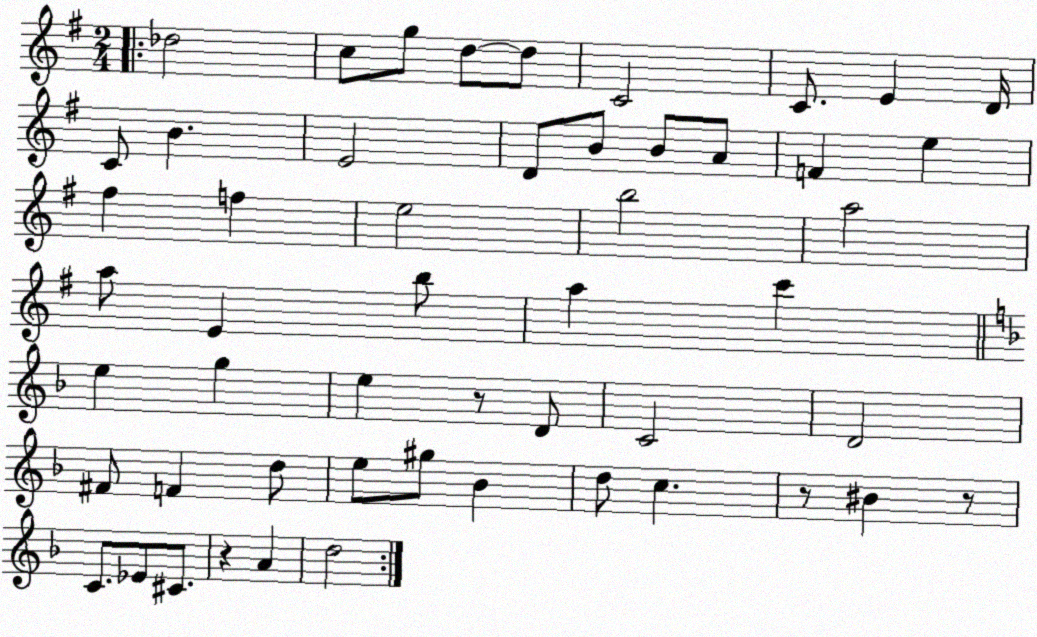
X:1
T:
M:2/4
L:1/8
K:G
|: _d4 | c g d- d | C4 | C3/2 E2 D/2 |
C B3 | E4 | D B B A | =F2 e2 |
f2 =f2 | e4 | b4 | a4 |
a E2 b | a2 c'2 ||
K:F
e2 g2 | e2 z D | C4 | D4 |
^F =F2 d | e ^g B2 | d c3 | z ^B2 z |
C3/2 _E ^C3/2 | z2 A2 | d4 :|